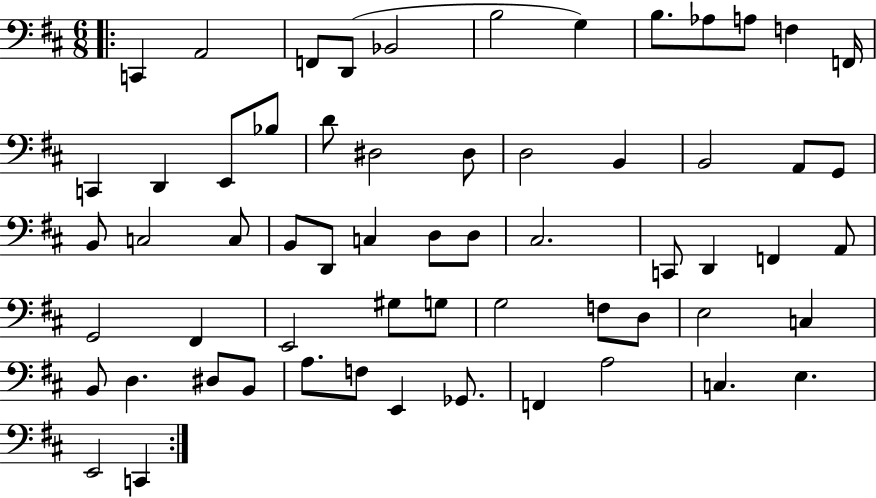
X:1
T:
M:6/8
L:1/8
K:D clef=bass
|: =C,,2 A,,4 | =F,, (D,, _B,,4 | B,4 G,2) | B,3/2 _A, =A, =F,2 =F,,/2 |
=C,,2 D,,2 E,, _B, | D ^D,4 ^D, | D,4 B,,2 | B,,4 A,, G,, |
B,, =C,4 =C, | B,, D,, =C,2 D, D, | C,6 | =C,, D,,2 =F,,2 A,, |
G,,4 F,,2 | E,,4 ^G, =G, | G,4 =F, D, | E,4 =C,2 |
B,, D,3 ^D, B,, | A,3/2 =F, E,,2 _G,,3/2 | =F,,2 A,4 | =C,3 E,3 |
E,,4 =C,,2 :|